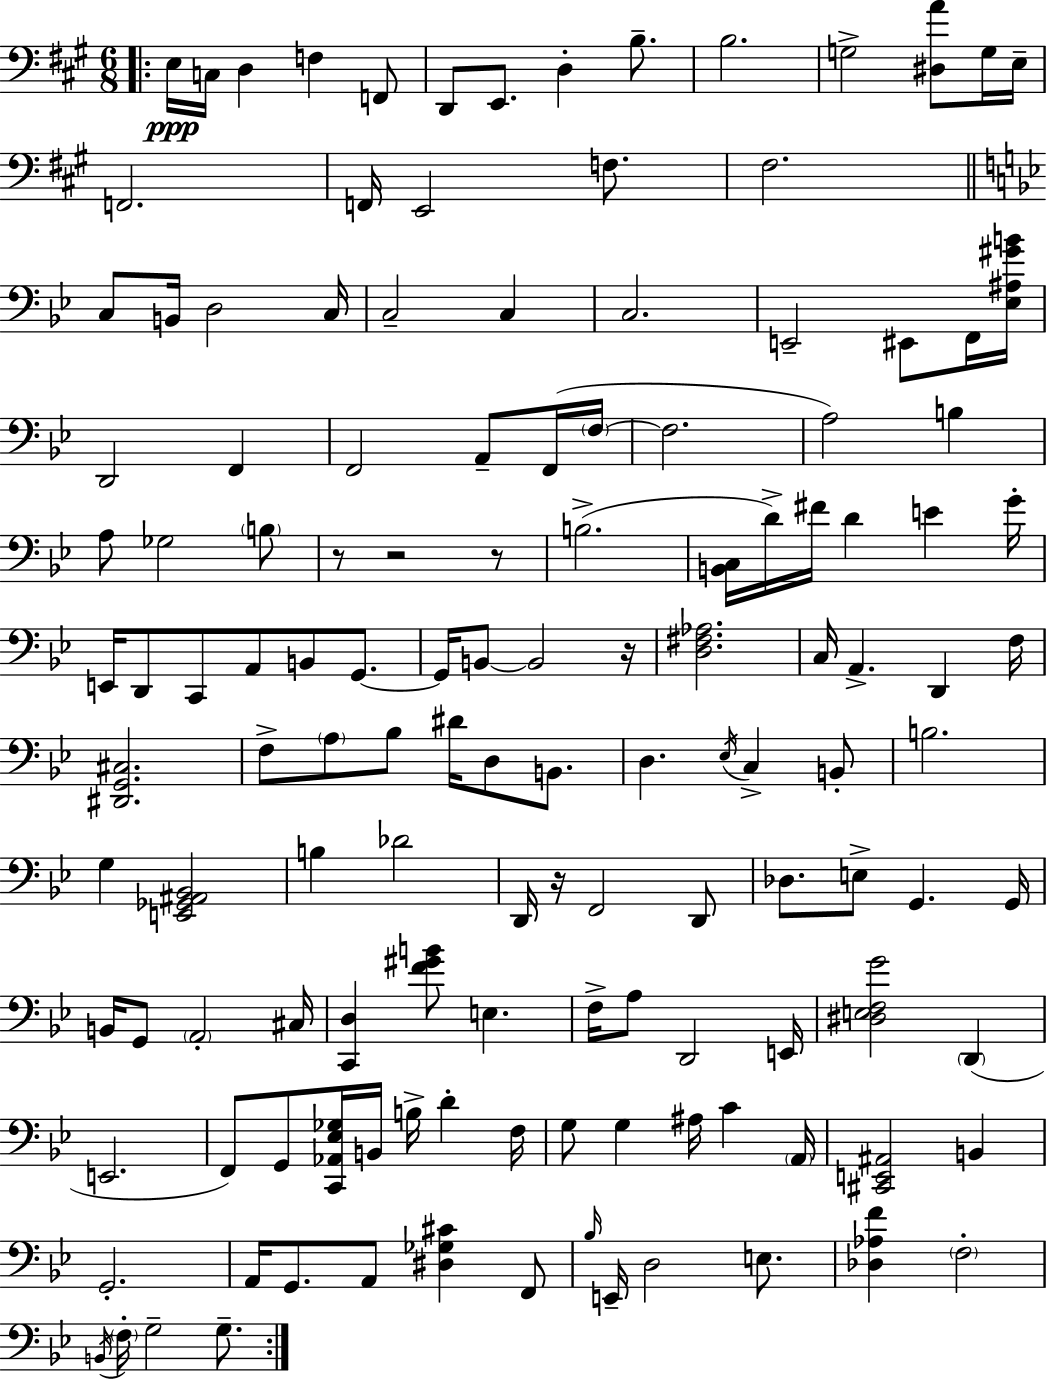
{
  \clef bass
  \numericTimeSignature
  \time 6/8
  \key a \major
  \repeat volta 2 { \bar ".|:" e16\ppp c16 d4 f4 f,8 | d,8 e,8. d4-. b8.-- | b2. | g2-> <dis a'>8 g16 e16-- | \break f,2. | f,16 e,2 f8. | fis2. | \bar "||" \break \key g \minor c8 b,16 d2 c16 | c2-- c4 | c2. | e,2-- eis,8 f,16 <ees ais gis' b'>16 | \break d,2 f,4 | f,2 a,8-- f,16( \parenthesize f16~ | f2. | a2) b4 | \break a8 ges2 \parenthesize b8 | r8 r2 r8 | b2.->( | <b, c>16 d'16->) fis'16 d'4 e'4 g'16-. | \break e,16 d,8 c,8 a,8 b,8 g,8.~ | g,16 b,8~ b,2 r16 | <d fis aes>2. | c16 a,4.-> d,4 f16 | \break <dis, g, cis>2. | f8-> \parenthesize a8 bes8 dis'16 d8 b,8. | d4. \acciaccatura { ees16 } c4-> b,8-. | b2. | \break g4 <e, ges, ais, bes,>2 | b4 des'2 | d,16 r16 f,2 d,8 | des8. e8-> g,4. g,16 | \break b,16 g,8 \parenthesize a,2-. cis16 | <c, d>4 <f' gis' b'>8 e4. | f16-> a8 d,2 e,16 | <dis e f g'>2 \parenthesize d,4( | \break e,2. | f,8) g,8 <c, aes, ees ges>16 b,16 b16-> d'4-. f16 | g8 g4 ais16 c'4 \parenthesize a,16 | <cis, e, ais,>2 b,4 | \break g,2.-. | a,16 g,8. a,8 <dis ges cis'>4 f,8 | \grace { bes16 } e,16-- d2 e8. | <des aes f'>4 \parenthesize f2-. | \break \acciaccatura { b,16 } \parenthesize f16-. g2-- g8.-- | }
}